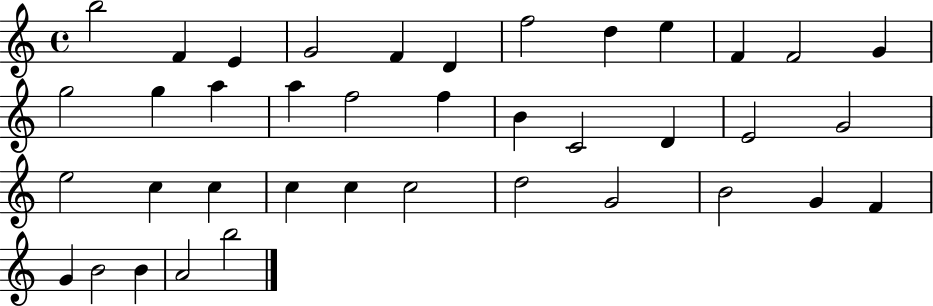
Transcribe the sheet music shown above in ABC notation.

X:1
T:
M:C
L:1/8
K:C
b4 F2 E2 | G4 F2 D2 | f4 d2 e2 | F2 F4 G2 |
g4 g2 a2 | a2 f4 f2 | B2 C4 D2 | E4 G4 |
e4 c2 c2 | c2 c2 c4 | d4 G4 | B4 G2 F2 |
G2 B4 B2 | A4 b4 |]